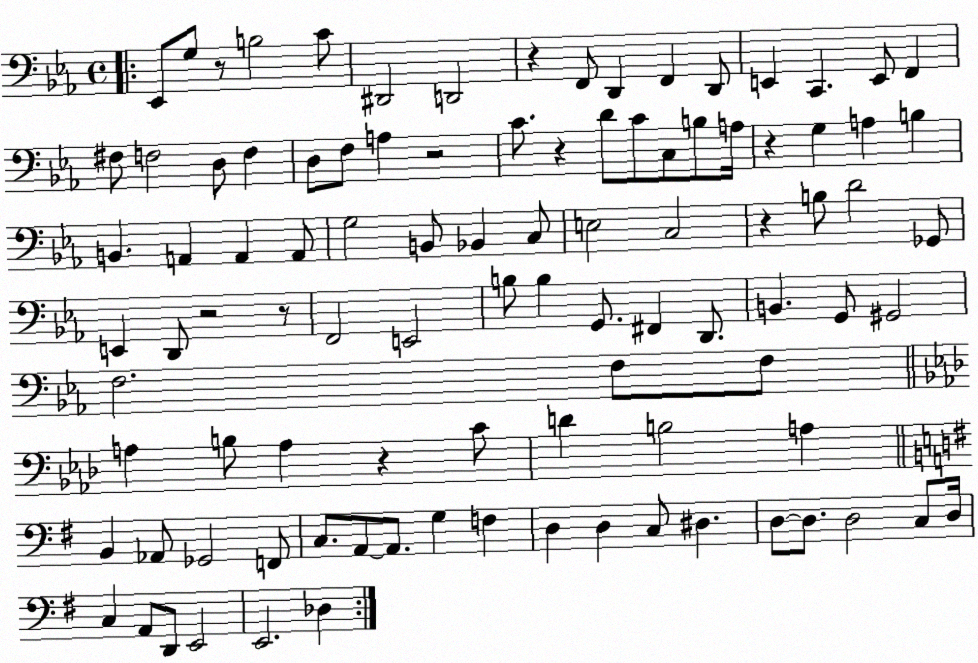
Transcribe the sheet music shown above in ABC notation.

X:1
T:
M:C
L:1/8
K:Eb clef=bass
|: E,, G, z =B,4 C | ^D,,4 =D,,4 | z2 F,, D,,2 F,,2 D,, | =E,,2 C,,3 =E,, F,,2 |
^F, =F,4 D, =F,2 | D, F, =A,2 z4 | C3/2 z2 D C C, =B, =A,/2 | z2 G,2 =A,2 =B,2 |
=B,,3 =A,,2 =A,,2 =A,, | G,4 =B,, _B,,2 C, | =E,4 C,4 | z2 =B, D4 _G,, |
=E,,2 D,, z4 z | F,,4 =E,,4 | =B, =B,2 G,,3/2 ^F,,2 D,,3/2 | =B,,3 G,, ^G,,4 |
F,6 F, F, ||
K:Ab clef=bass
=A,2 =B, =A,2 z2 C | =D2 =B,4 =A,2 ||
K:G clef=bass
B,,2 _A,, _G,,4 =F,, | C,3/2 A,,- A,,3/2 G,2 =F,2 | D,2 D,2 C, ^D,3 | D,- D,3/2 D,4 C, D,/2 |
C,2 A,, D,, E,,4 | E,,6 _D,2 :|